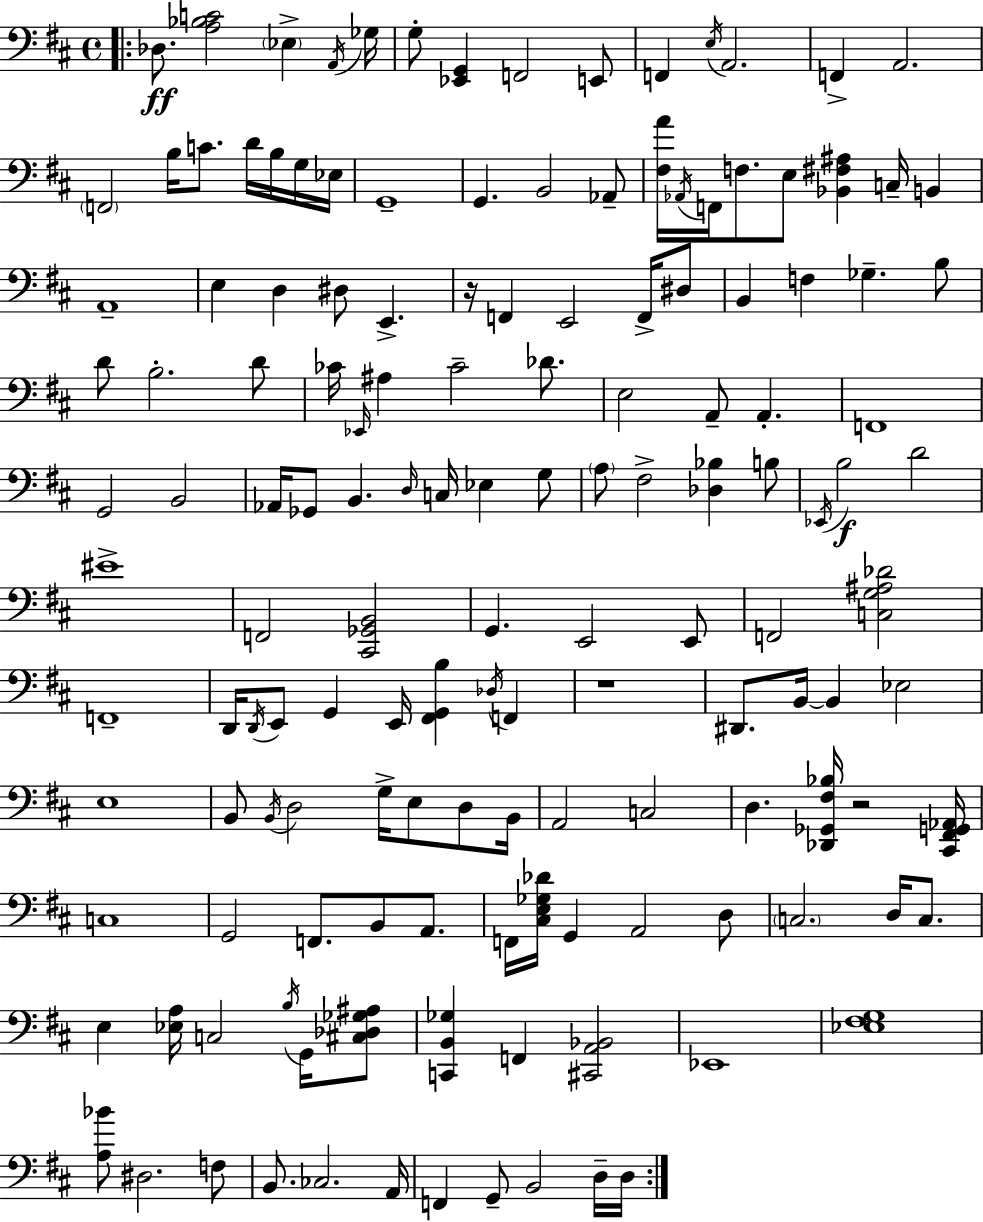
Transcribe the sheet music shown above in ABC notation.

X:1
T:
M:C
L:1/8
K:D clef=bass
|: !ff!_D,3/2 [A,_B,=C]4 !accent!_E,2 {/A,,/2} _G,/2 | .G, [_E,,G,,]2 =F,,4 =E,, | =F,,2 {/E,/2} A,,6 | !accent!=F,,2 A,,6 |
=F,,4 B,/2 =C3/2 D/2 B,/2 G,/2 _E,/2 | !tenuto!G,,8 | G,,3 B,,4 !tenuto!_A,, | [F,A]/2 {/_A,,/2} =F,,/2 =F,3/2 E, [_B,,^F,^A,]2 !tenuto!=C,/2 =B,,2 |
!tenuto!A,,8 | E,2 D,2 ^D, !accent!E,,3 | z/2 =F,,2 E,,4 !accent!=F,,/2 ^D, | B,,2 =F,2 !tenuto!_G,3 B, |
D .B,6 D | _C/2 {_E,,/2} ^A,2 !tenuto!_C4 _D3/2 | E,4 !tenuto!A,, .A,,3 | =F,,8 |
G,,4 B,,4 | _A,,/2 _G,, B,,3 {D,/2} =C,/2 _E,2 =G, | A, !accent!F,4 [_D,_B,]2 =B, | {/_E,,/2} !f!B,4 D4 |
!accent!^E8 | =F,,4 [C,,_G,,B,,]4 | G,,3 E,,4 E,, | =F,,4 [=C,G,^A,_D]4 |
!tenuto!=F,,8 | D,,/2 {/D,,/2} E,, G,,2 E,,/2 [F,,G,,B,]2 {/_D,/2} =F,,2 | z8 | ^D,,3/2 B,,/2- B,,2 _E,4 |
E,8 | B,, {/B,,/2} D,4 !accent!G,/2 E, D, B,,/2 | A,,4 =C,4 | D,3 [_D,,_G,,F,_B,]/2 z4 [C,,F,,=G,,_A,,]/2 |
=C,8 | G,,4 =F,,3/2 B,, A,,3/2 | =F,,/2 [C,E,_G,_D]/2 =G,,2 A,,4 =D, | =C,6 D,/2 =C,3/2 |
E,2 [_E,A,]/2 =C,4 {/B,/2} G,,/2 [^C,_D,_G,^A,] | [=C,,B,,_G,]2 =F,,2 [^C,,A,,_B,,]4 | _E,,8 | [_E,F,G,]8 |
[A,_B] ^D,6 =F, | B,,3/2 _C,6 A,,/2 | =F,,2 !tenuto!G,, B,,4 !tenuto!D,/2 D,/2 :|